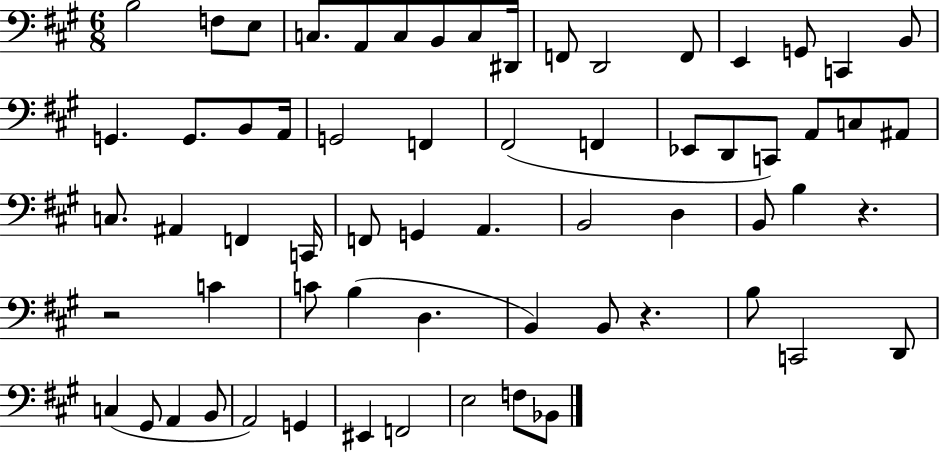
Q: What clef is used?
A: bass